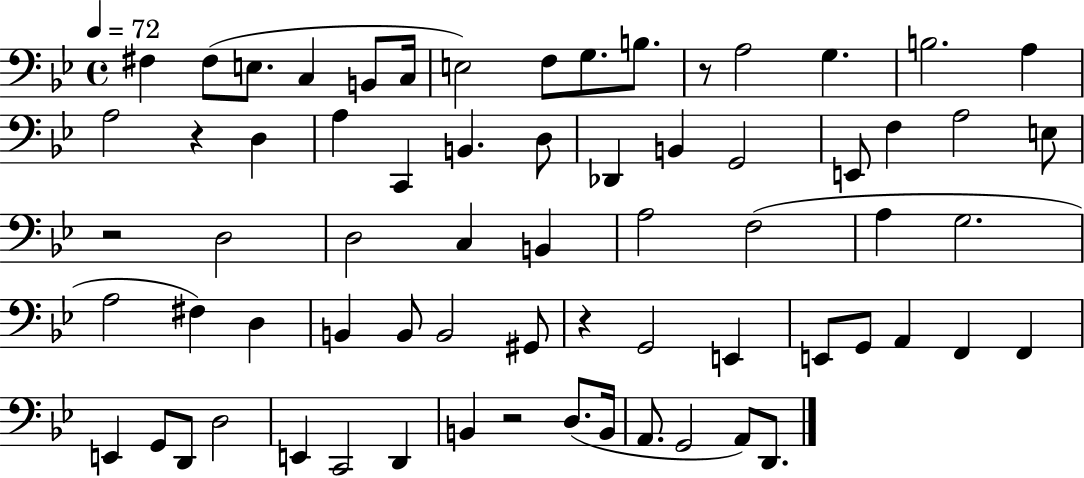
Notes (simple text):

F#3/q F#3/e E3/e. C3/q B2/e C3/s E3/h F3/e G3/e. B3/e. R/e A3/h G3/q. B3/h. A3/q A3/h R/q D3/q A3/q C2/q B2/q. D3/e Db2/q B2/q G2/h E2/e F3/q A3/h E3/e R/h D3/h D3/h C3/q B2/q A3/h F3/h A3/q G3/h. A3/h F#3/q D3/q B2/q B2/e B2/h G#2/e R/q G2/h E2/q E2/e G2/e A2/q F2/q F2/q E2/q G2/e D2/e D3/h E2/q C2/h D2/q B2/q R/h D3/e. B2/s A2/e. G2/h A2/e D2/e.